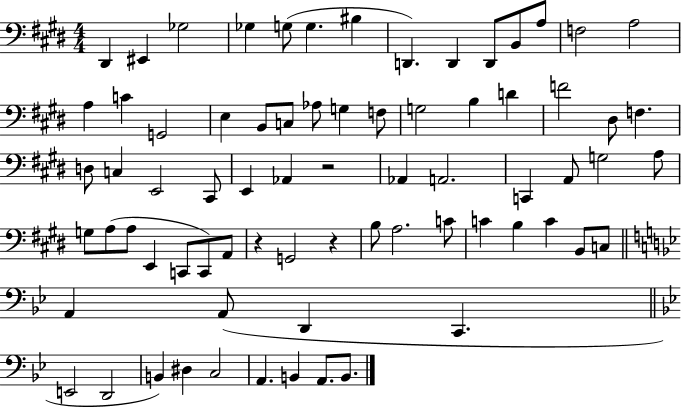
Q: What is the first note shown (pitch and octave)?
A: D#2